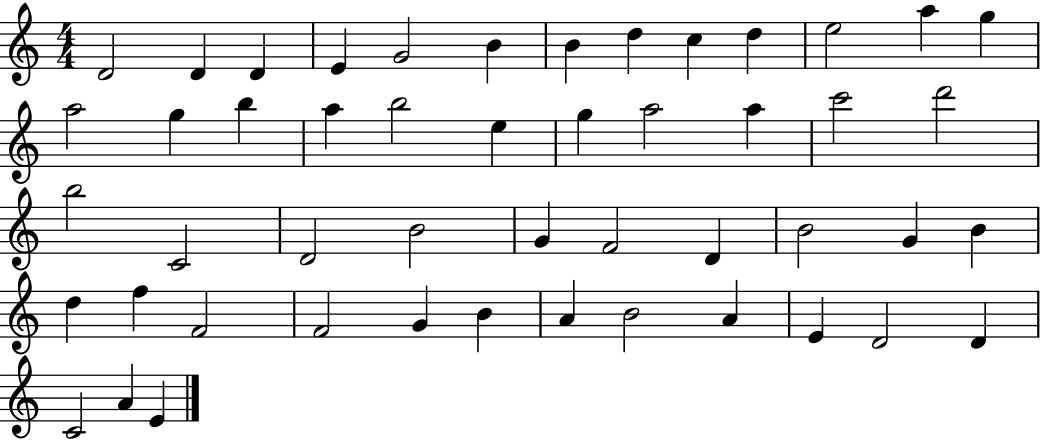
{
  \clef treble
  \numericTimeSignature
  \time 4/4
  \key c \major
  d'2 d'4 d'4 | e'4 g'2 b'4 | b'4 d''4 c''4 d''4 | e''2 a''4 g''4 | \break a''2 g''4 b''4 | a''4 b''2 e''4 | g''4 a''2 a''4 | c'''2 d'''2 | \break b''2 c'2 | d'2 b'2 | g'4 f'2 d'4 | b'2 g'4 b'4 | \break d''4 f''4 f'2 | f'2 g'4 b'4 | a'4 b'2 a'4 | e'4 d'2 d'4 | \break c'2 a'4 e'4 | \bar "|."
}